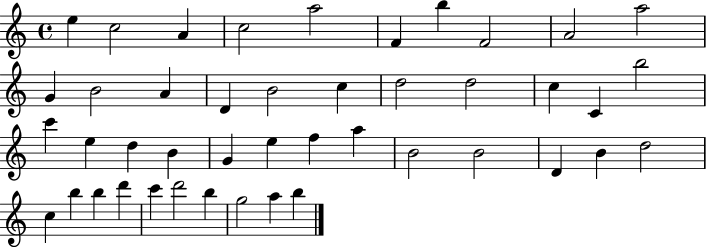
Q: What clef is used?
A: treble